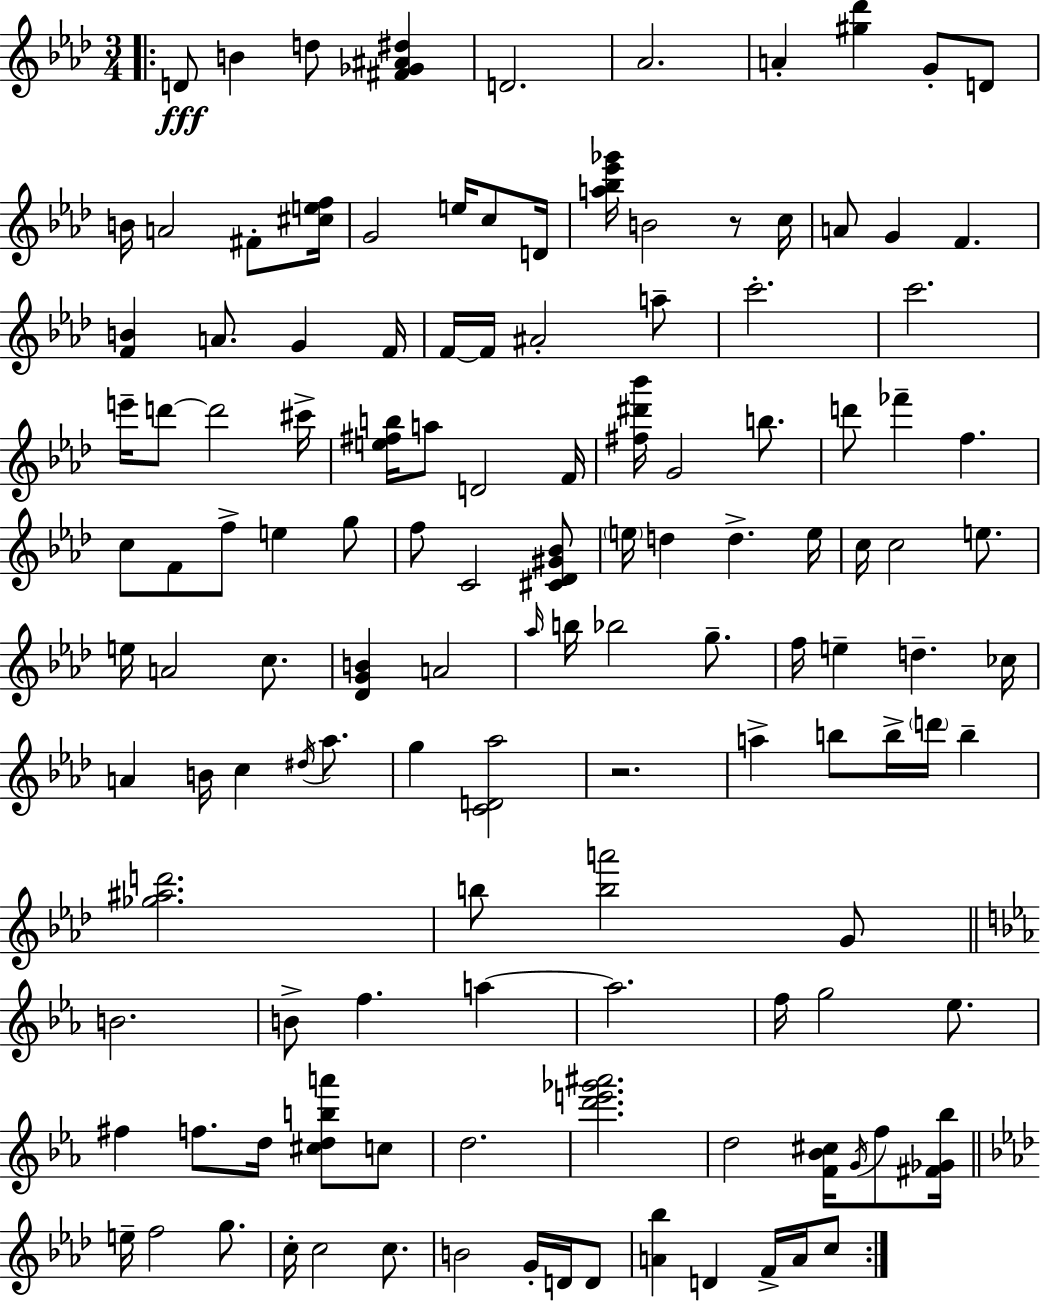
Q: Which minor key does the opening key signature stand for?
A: F minor